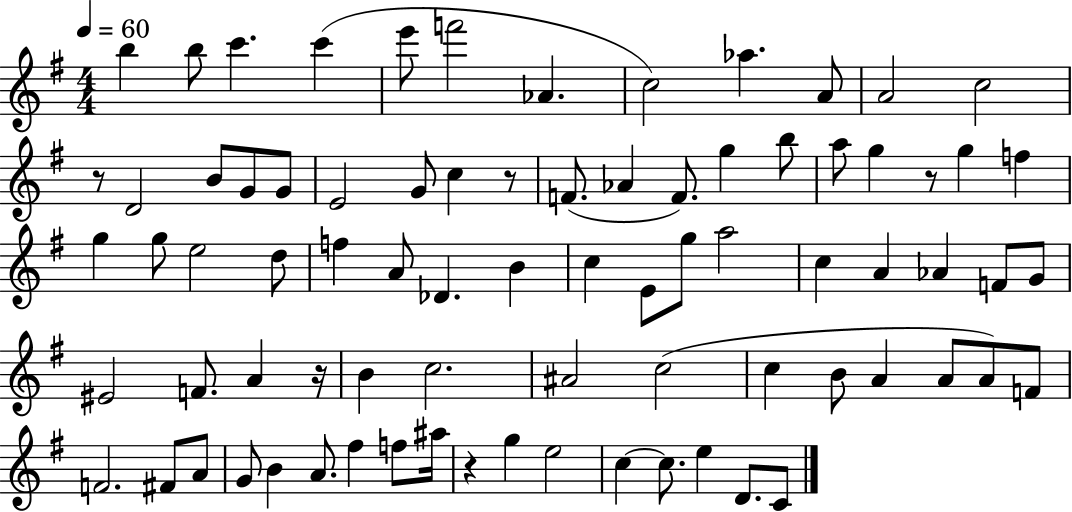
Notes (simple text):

B5/q B5/e C6/q. C6/q E6/e F6/h Ab4/q. C5/h Ab5/q. A4/e A4/h C5/h R/e D4/h B4/e G4/e G4/e E4/h G4/e C5/q R/e F4/e. Ab4/q F4/e. G5/q B5/e A5/e G5/q R/e G5/q F5/q G5/q G5/e E5/h D5/e F5/q A4/e Db4/q. B4/q C5/q E4/e G5/e A5/h C5/q A4/q Ab4/q F4/e G4/e E#4/h F4/e. A4/q R/s B4/q C5/h. A#4/h C5/h C5/q B4/e A4/q A4/e A4/e F4/e F4/h. F#4/e A4/e G4/e B4/q A4/e. F#5/q F5/e A#5/s R/q G5/q E5/h C5/q C5/e. E5/q D4/e. C4/e